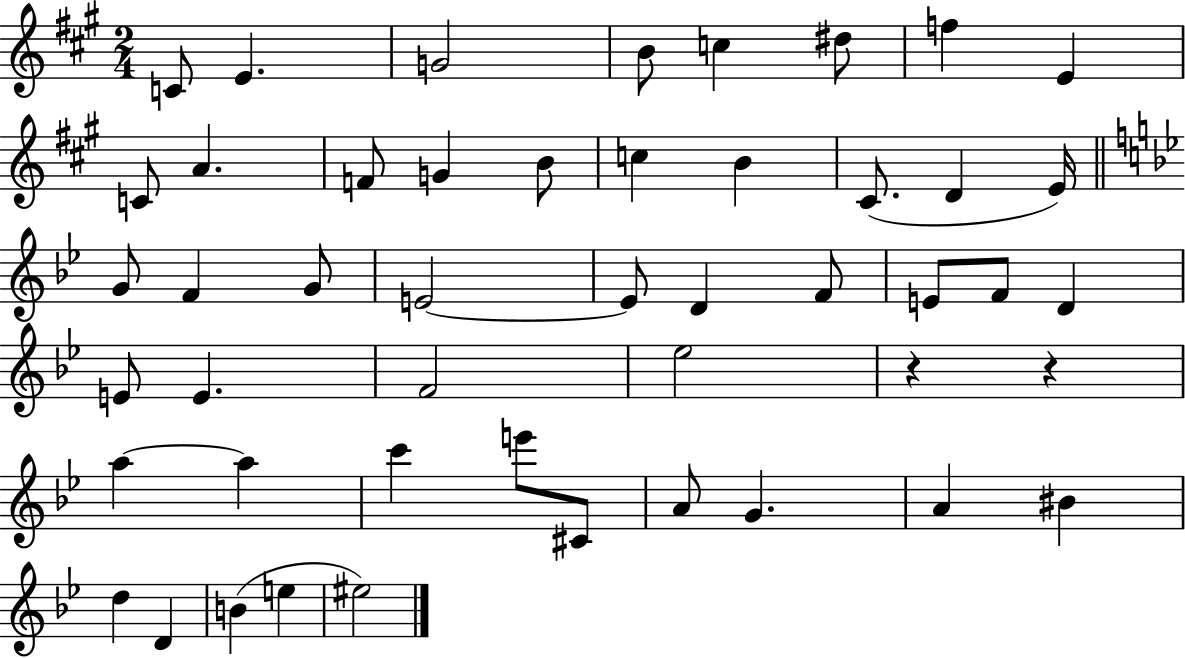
C4/e E4/q. G4/h B4/e C5/q D#5/e F5/q E4/q C4/e A4/q. F4/e G4/q B4/e C5/q B4/q C#4/e. D4/q E4/s G4/e F4/q G4/e E4/h E4/e D4/q F4/e E4/e F4/e D4/q E4/e E4/q. F4/h Eb5/h R/q R/q A5/q A5/q C6/q E6/e C#4/e A4/e G4/q. A4/q B#4/q D5/q D4/q B4/q E5/q E#5/h